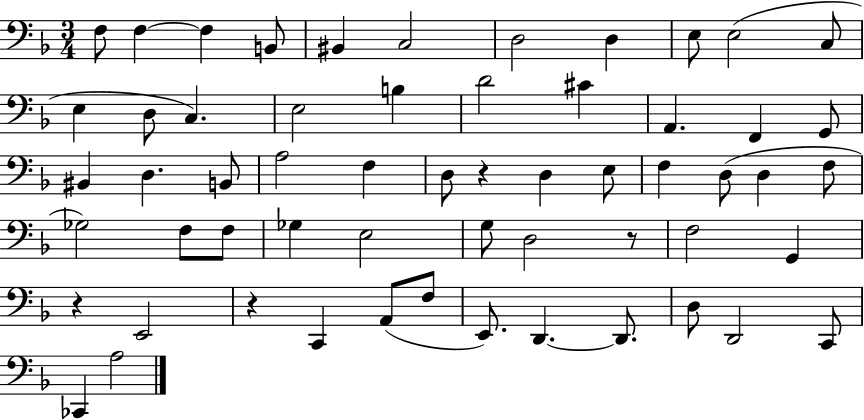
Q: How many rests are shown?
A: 4